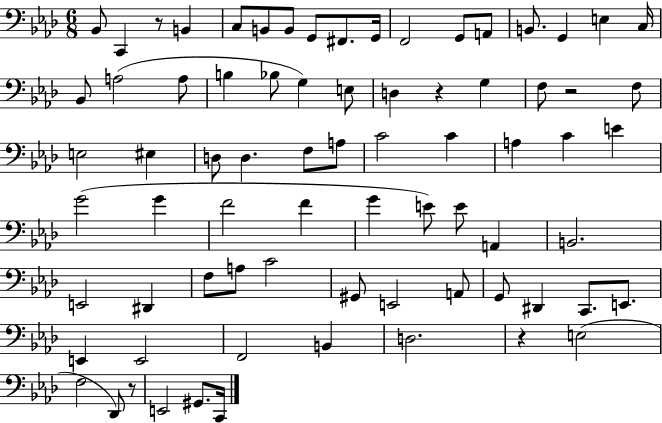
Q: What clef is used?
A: bass